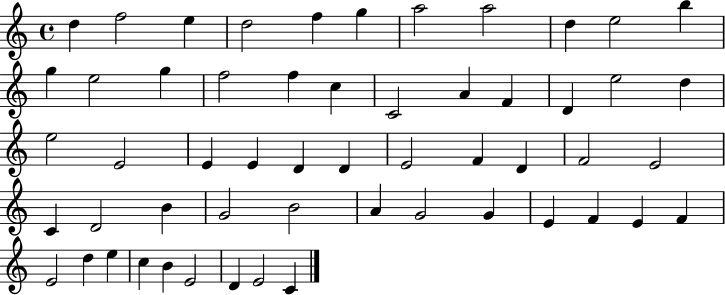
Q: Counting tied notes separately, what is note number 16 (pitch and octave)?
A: F5